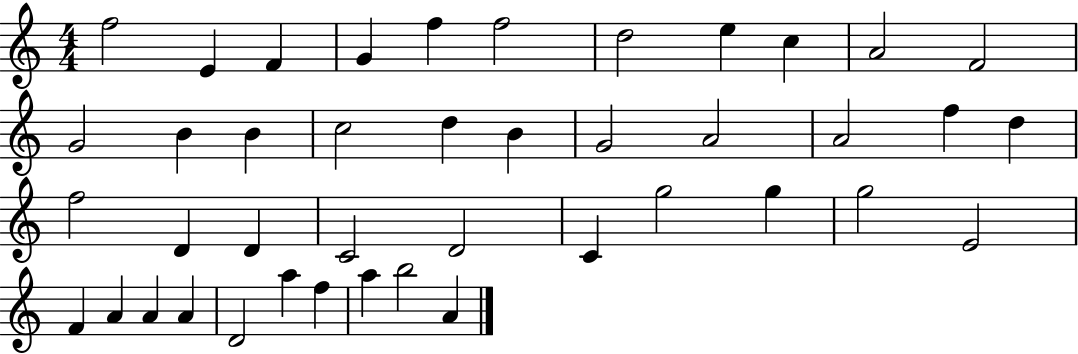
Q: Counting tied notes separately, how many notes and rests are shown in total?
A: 42